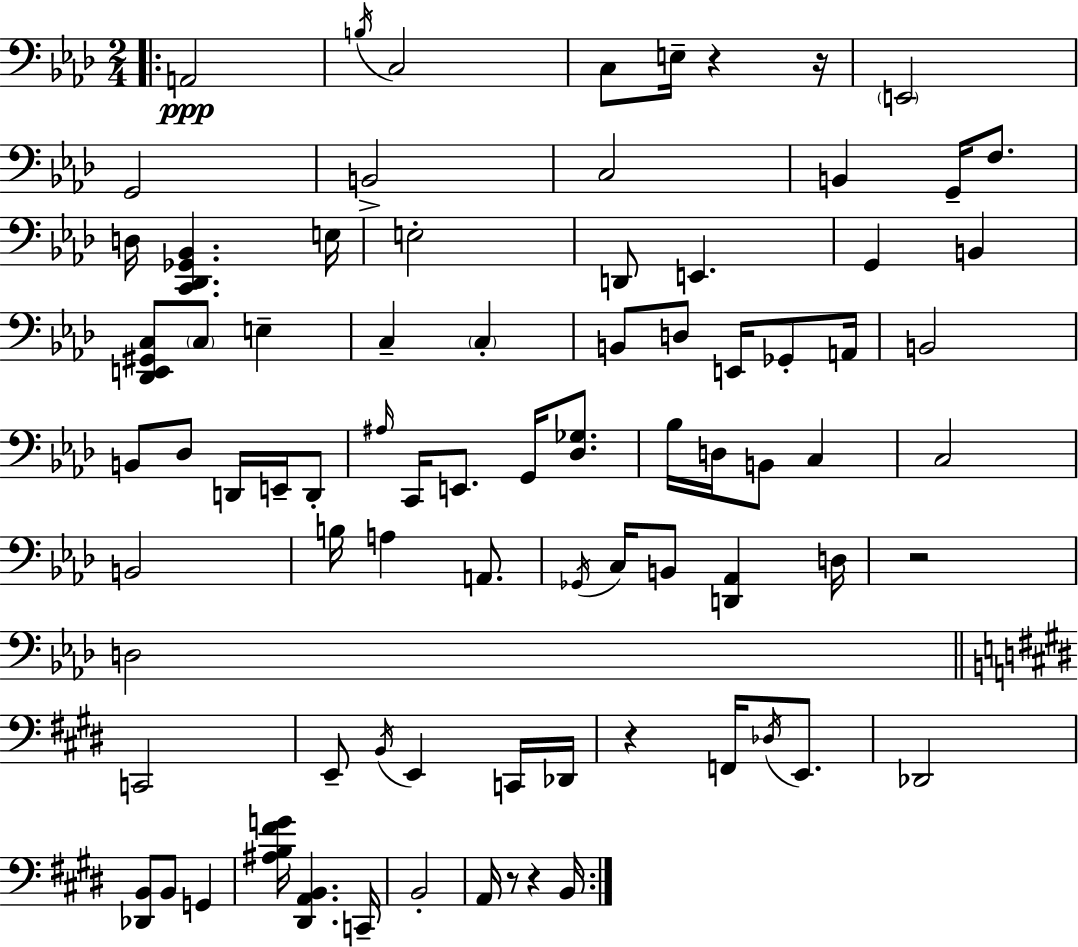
{
  \clef bass
  \numericTimeSignature
  \time 2/4
  \key aes \major
  \repeat volta 2 { \bar ".|:" a,2\ppp | \acciaccatura { b16 } c2 | c8 e16-- r4 r16 | \parenthesize e,2 | \break g,2 | b,2-> | c2 | b,4 g,16-- f8. | \break d16 <c, des, ges, bes,>4. e16 | e2-. | d,8 e,4. | g,4 b,4 | \break <des, e, gis, c>8 \parenthesize c8 e4-- | c4-- \parenthesize c4-. | b,8 d8 e,16 ges,8-. a,16 | b,2 | \break b,8 des8 d,16 e,16-- d,8-. | \grace { ais16 } c,16 e,8. g,16 <des ges>8. | bes16 d16 b,8 c4 | c2 | \break b,2 | b16 a4 a,8. | \acciaccatura { ges,16 } c16 b,8 <d, aes,>4 d16 | r2 | \break d2 | \bar "||" \break \key e \major c,2 | e,8-- \acciaccatura { b,16 } e,4 c,16 des,16 | r4 f,16 \acciaccatura { des16 } e,8. | des,2 | \break <des, b,>8 b,8 g,4 | <ais b fis' g'>16 <dis, a, b,>4. c,16-- | b,2-. | a,16 r8 r4 b,16 | \break }
}